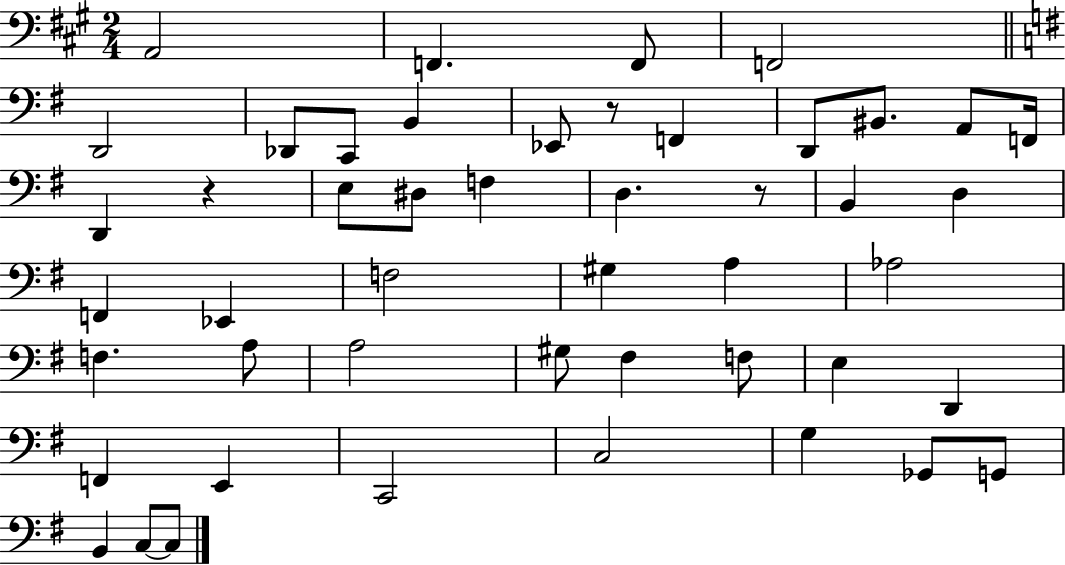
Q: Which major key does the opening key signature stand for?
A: A major